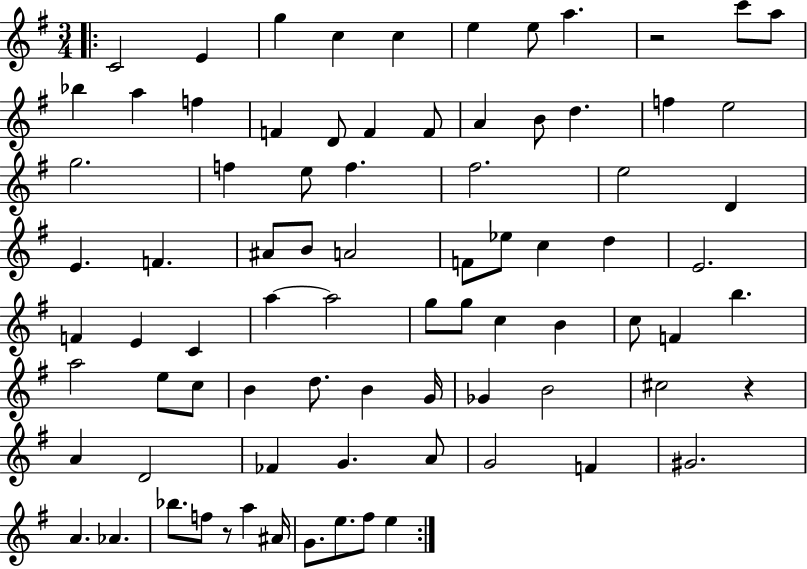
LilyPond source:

{
  \clef treble
  \numericTimeSignature
  \time 3/4
  \key g \major
  \repeat volta 2 { \bar ".|:" c'2 e'4 | g''4 c''4 c''4 | e''4 e''8 a''4. | r2 c'''8 a''8 | \break bes''4 a''4 f''4 | f'4 d'8 f'4 f'8 | a'4 b'8 d''4. | f''4 e''2 | \break g''2. | f''4 e''8 f''4. | fis''2. | e''2 d'4 | \break e'4. f'4. | ais'8 b'8 a'2 | f'8 ees''8 c''4 d''4 | e'2. | \break f'4 e'4 c'4 | a''4~ a''2 | g''8 g''8 c''4 b'4 | c''8 f'4 b''4. | \break a''2 e''8 c''8 | b'4 d''8. b'4 g'16 | ges'4 b'2 | cis''2 r4 | \break a'4 d'2 | fes'4 g'4. a'8 | g'2 f'4 | gis'2. | \break a'4. aes'4. | bes''8. f''8 r8 a''4 ais'16 | g'8. e''8. fis''8 e''4 | }
}